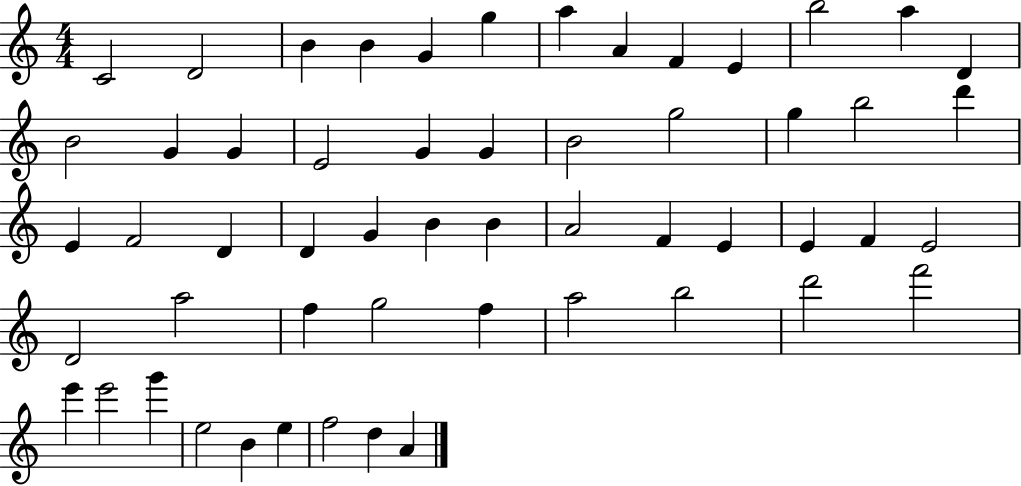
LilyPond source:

{
  \clef treble
  \numericTimeSignature
  \time 4/4
  \key c \major
  c'2 d'2 | b'4 b'4 g'4 g''4 | a''4 a'4 f'4 e'4 | b''2 a''4 d'4 | \break b'2 g'4 g'4 | e'2 g'4 g'4 | b'2 g''2 | g''4 b''2 d'''4 | \break e'4 f'2 d'4 | d'4 g'4 b'4 b'4 | a'2 f'4 e'4 | e'4 f'4 e'2 | \break d'2 a''2 | f''4 g''2 f''4 | a''2 b''2 | d'''2 f'''2 | \break e'''4 e'''2 g'''4 | e''2 b'4 e''4 | f''2 d''4 a'4 | \bar "|."
}